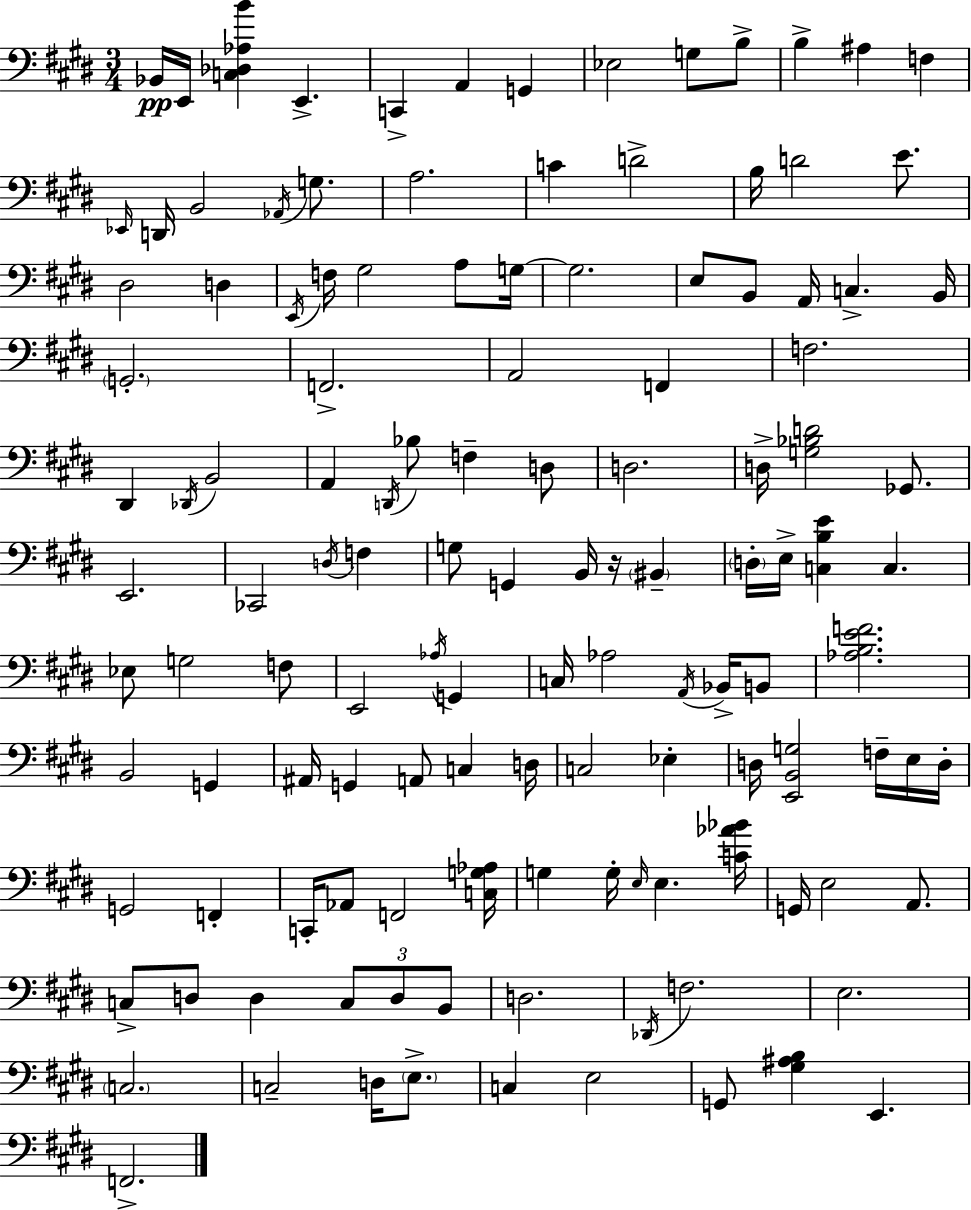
Bb2/s E2/s [C3,Db3,Ab3,B4]/q E2/q. C2/q A2/q G2/q Eb3/h G3/e B3/e B3/q A#3/q F3/q {Eb2/s} D2/s B2/h {Ab2/s} G3/e. A3/h. C4/q D4/h B3/s D4/h E4/e. D#3/h D3/q {E2/s} F3/s G#3/h A3/e G3/s G3/h. E3/e B2/e A2/s C3/q. B2/s G2/h. F2/h. A2/h F2/q F3/h. D#2/q {Db2/s} B2/h A2/q {D2/s} Bb3/e F3/q D3/e D3/h. D3/s [G3,Bb3,D4]/h Gb2/e. E2/h. Cb2/h {D3/s} F3/q G3/e G2/q B2/s R/s B#2/q D3/s E3/s [C3,B3,E4]/q C3/q. Eb3/e G3/h F3/e E2/h {Ab3/s} G2/q C3/s Ab3/h {A2/s} Bb2/s B2/e [Ab3,B3,E4,F4]/h. B2/h G2/q A#2/s G2/q A2/e C3/q D3/s C3/h Eb3/q D3/s [E2,B2,G3]/h F3/s E3/s D3/s G2/h F2/q C2/s Ab2/e F2/h [C3,G3,Ab3]/s G3/q G3/s {E3/s} E3/q. [C4,Ab4,Bb4]/s G2/s E3/h A2/e. C3/e D3/e D3/q 3(C3/e D3/e B2/e) D3/h. {Db2/s} F3/h. E3/h. C3/h. C3/h D3/s E3/e. C3/q E3/h G2/e [G#3,A#3,B3]/q E2/q. F2/h.